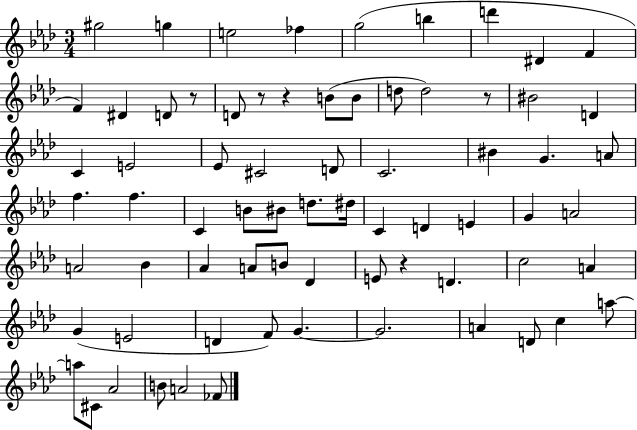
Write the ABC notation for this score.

X:1
T:
M:3/4
L:1/8
K:Ab
^g4 =g2 | =e4 _f2 | (g4 =b2 | =d'2 ^D2 F2 |
F2) ^D2 =D z | =D z z2 (=B =B | =d =d4) z | ^B4 =D2 |
C2 =E4 | E ^C4 =D | C6 | ^B2 G3 =A |
f3 f3 | C2 =B ^B =d3/2 ^d/2 | C2 =D2 =E2 | G2 =A4 |
=A4 B2 | A2 =A =B D2 | =E z2 =D3 | c4 =A2 |
(G2 =E4 | =D2 F) G3- | G6 | =A2 =D c2 =a- |
=a ^C _A4 | =B =A4 _F |]